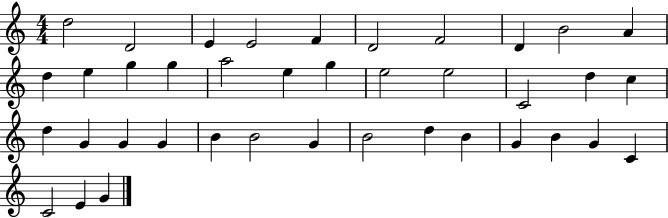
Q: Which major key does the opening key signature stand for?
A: C major